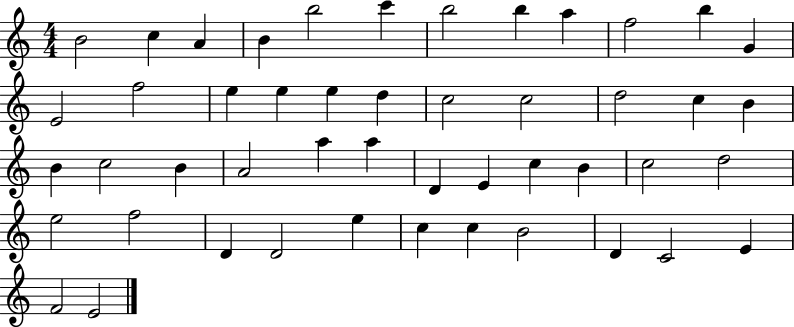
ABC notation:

X:1
T:
M:4/4
L:1/8
K:C
B4 c2 A2 | B2 b4 c'2 | b4 b2 a2 | f4 b2 G2 |
E4 f4 | e2 e2 e2 d2 | c4 c4 | d4 c2 B2 |
B2 c4 B2 | A4 a2 a2 | D2 E2 c2 B2 | c4 d4 |
e4 f4 | D2 D4 e2 | c2 c2 B4 | D2 C4 E2 |
F4 E4 |]